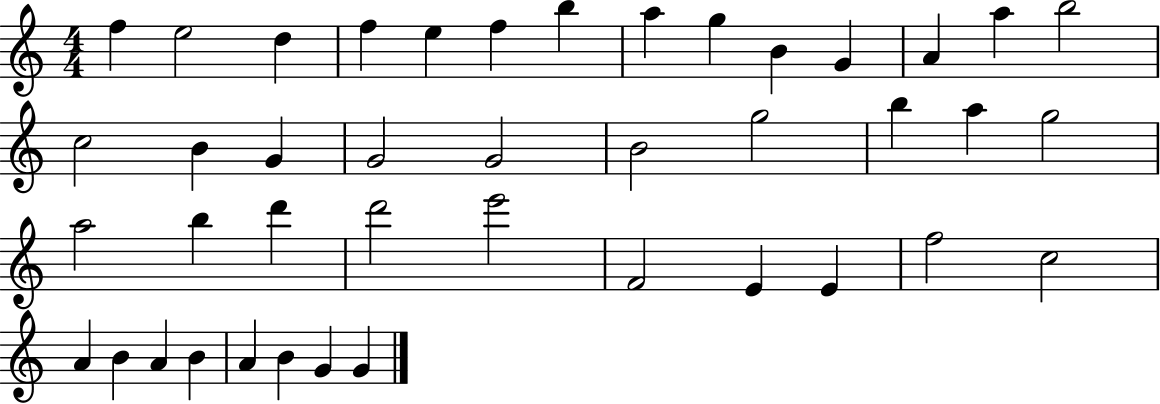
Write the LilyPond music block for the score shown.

{
  \clef treble
  \numericTimeSignature
  \time 4/4
  \key c \major
  f''4 e''2 d''4 | f''4 e''4 f''4 b''4 | a''4 g''4 b'4 g'4 | a'4 a''4 b''2 | \break c''2 b'4 g'4 | g'2 g'2 | b'2 g''2 | b''4 a''4 g''2 | \break a''2 b''4 d'''4 | d'''2 e'''2 | f'2 e'4 e'4 | f''2 c''2 | \break a'4 b'4 a'4 b'4 | a'4 b'4 g'4 g'4 | \bar "|."
}